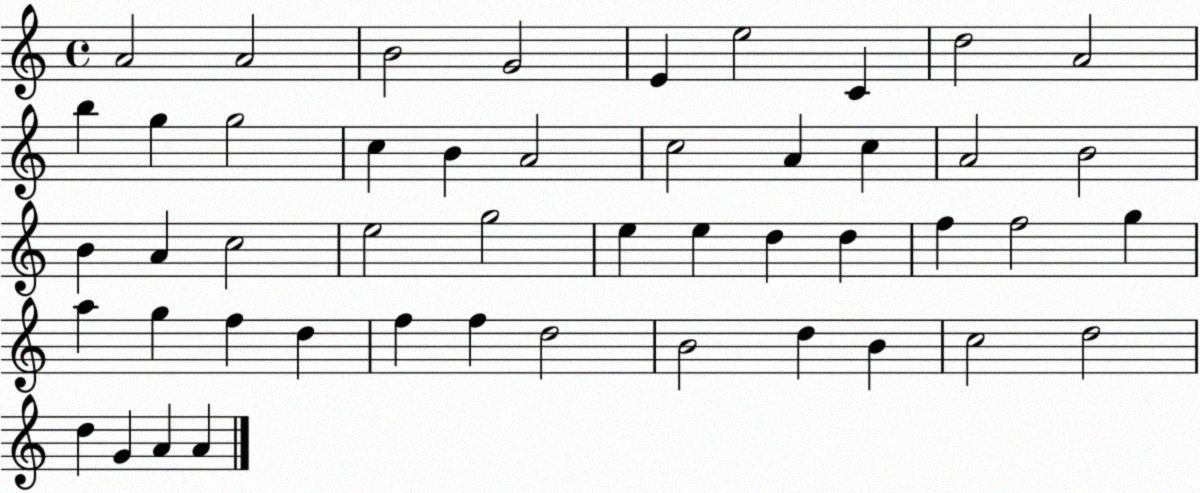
X:1
T:
M:C
L:1/8
K:C
A4 A4 | B4 G4 | E2 e4 C2 | d4 A4 |
b2 g2 g4 | c2 B2 A4 | c4 A2 c2 | A4 B4 |
B2 A2 c4 | e4 g4 | e2 e2 d2 d2 | f2 f4 g2 |
a2 g2 f2 d2 | f2 f2 d4 | B4 d2 B2 | c4 d4 |
d2 G2 A2 A2 |]